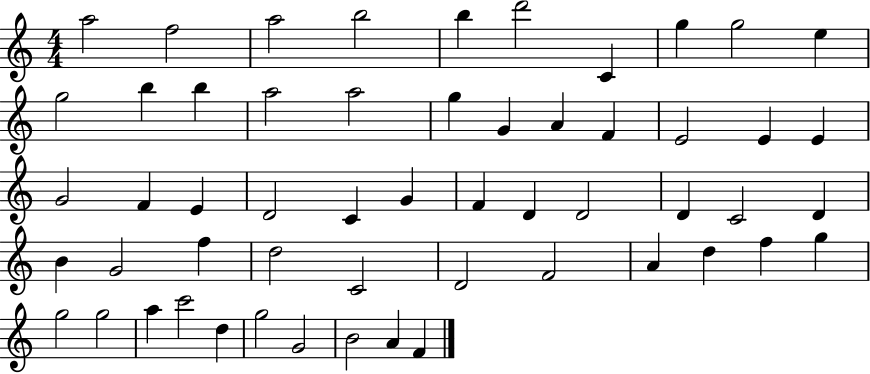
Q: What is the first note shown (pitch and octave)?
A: A5